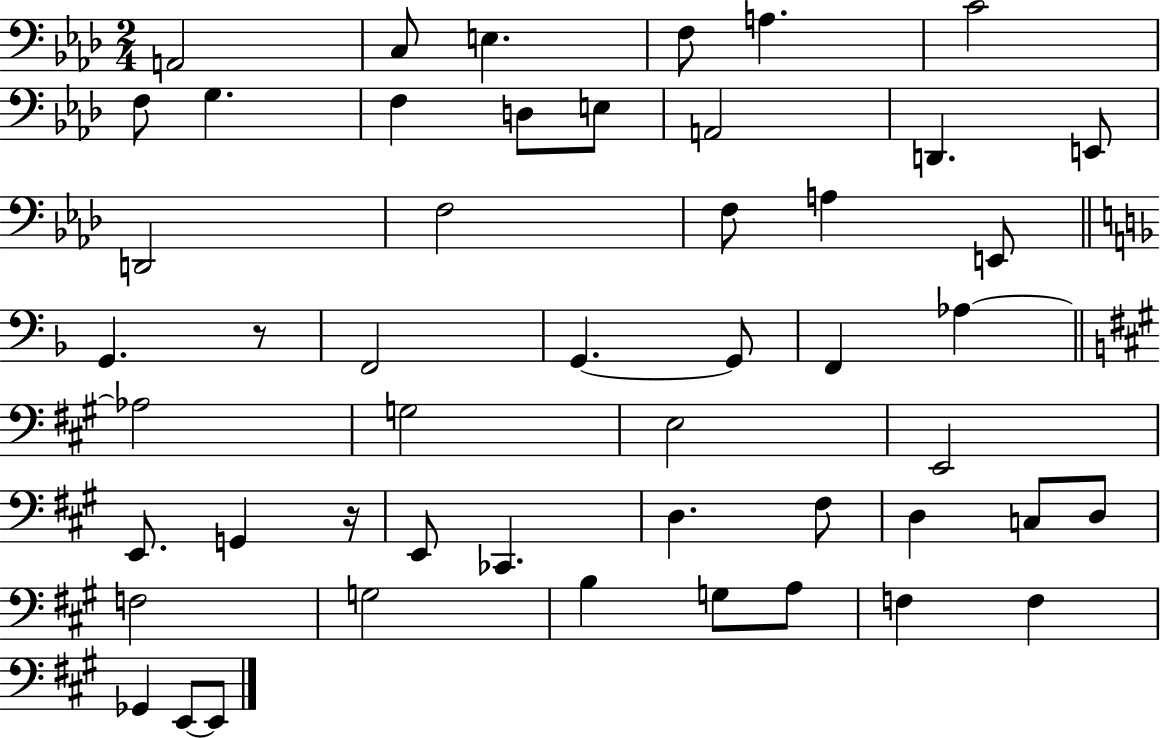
X:1
T:
M:2/4
L:1/8
K:Ab clef=bass
=A,,4 | C, =E,3 | F, =A,3 | C4 |
F, G,3 | F,2 =D, =E, | =A,,4 | =D,,3 =E,, |
=D,,4 | F,4 | F, =A,2 =E,, ||
K:Dm clef=bass
G,,3 z | F,,4 | G,,3- G,, | F,,2 _A,2- ||
K:A clef=bass
_A,4 | =G,4 | E,4 | E,,4 |
E,,3/2 =G,,2 z/2 | E,, _C,,3 | D,3 F, | D,2 =C, D, |
=F,4 | =G,4 | B,2 =G, A, | =F,2 =F,2 |
_G,,2 E,,- E,, |]